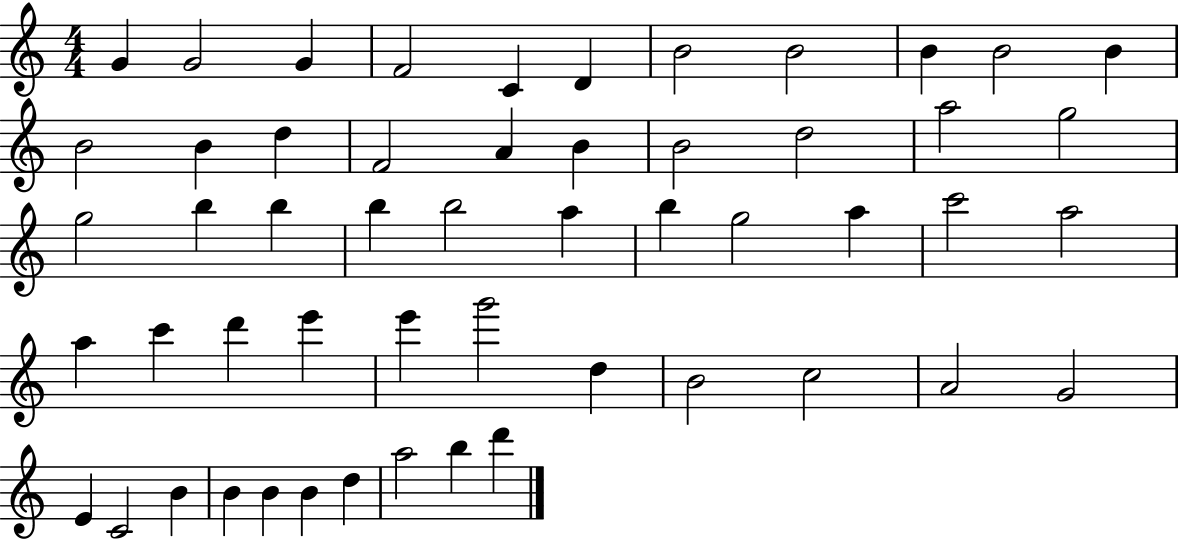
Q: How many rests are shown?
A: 0